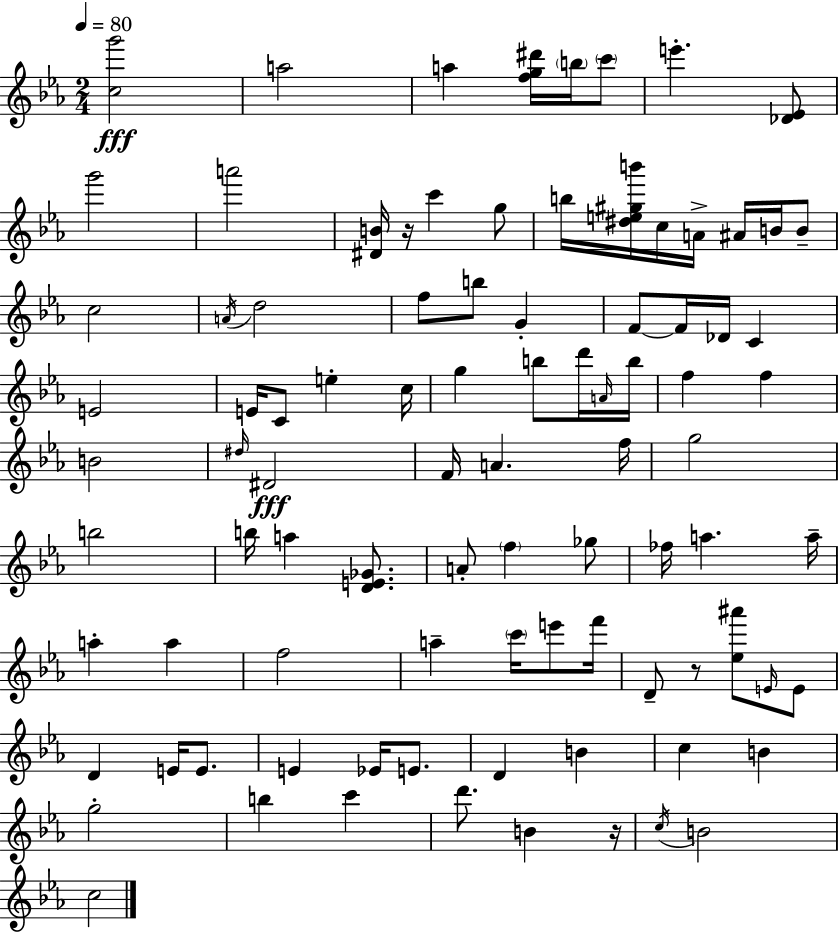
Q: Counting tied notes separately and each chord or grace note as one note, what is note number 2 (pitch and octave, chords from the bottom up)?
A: A5